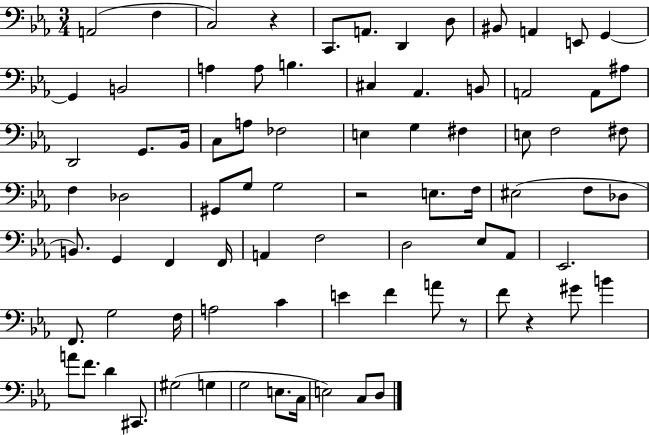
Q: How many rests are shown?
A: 4